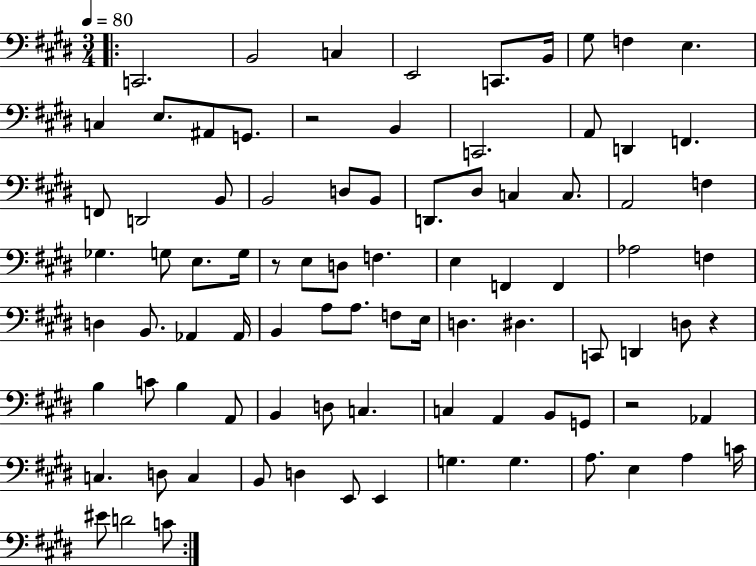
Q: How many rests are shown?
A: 4